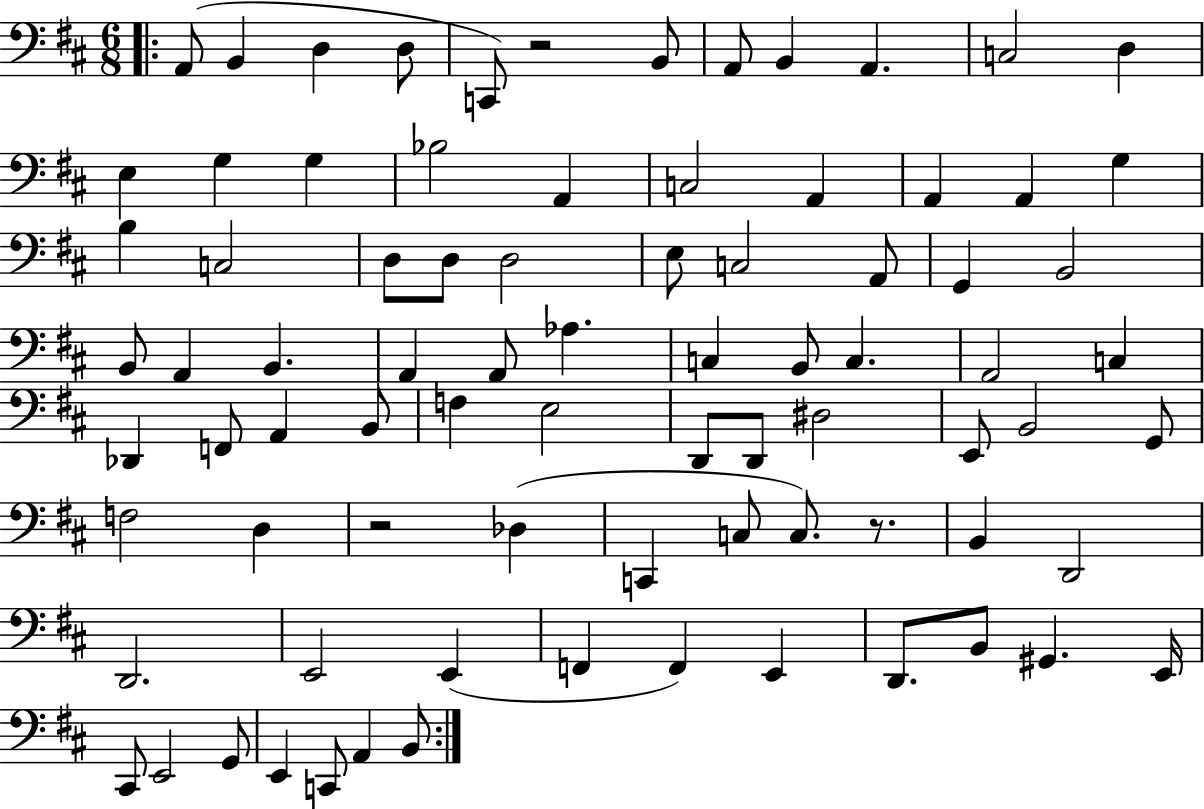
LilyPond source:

{
  \clef bass
  \numericTimeSignature
  \time 6/8
  \key d \major
  \repeat volta 2 { \bar ".|:" a,8( b,4 d4 d8 | c,8) r2 b,8 | a,8 b,4 a,4. | c2 d4 | \break e4 g4 g4 | bes2 a,4 | c2 a,4 | a,4 a,4 g4 | \break b4 c2 | d8 d8 d2 | e8 c2 a,8 | g,4 b,2 | \break b,8 a,4 b,4. | a,4 a,8 aes4. | c4 b,8 c4. | a,2 c4 | \break des,4 f,8 a,4 b,8 | f4 e2 | d,8 d,8 dis2 | e,8 b,2 g,8 | \break f2 d4 | r2 des4( | c,4 c8 c8.) r8. | b,4 d,2 | \break d,2. | e,2 e,4( | f,4 f,4) e,4 | d,8. b,8 gis,4. e,16 | \break cis,8 e,2 g,8 | e,4 c,8 a,4 b,8 | }
}